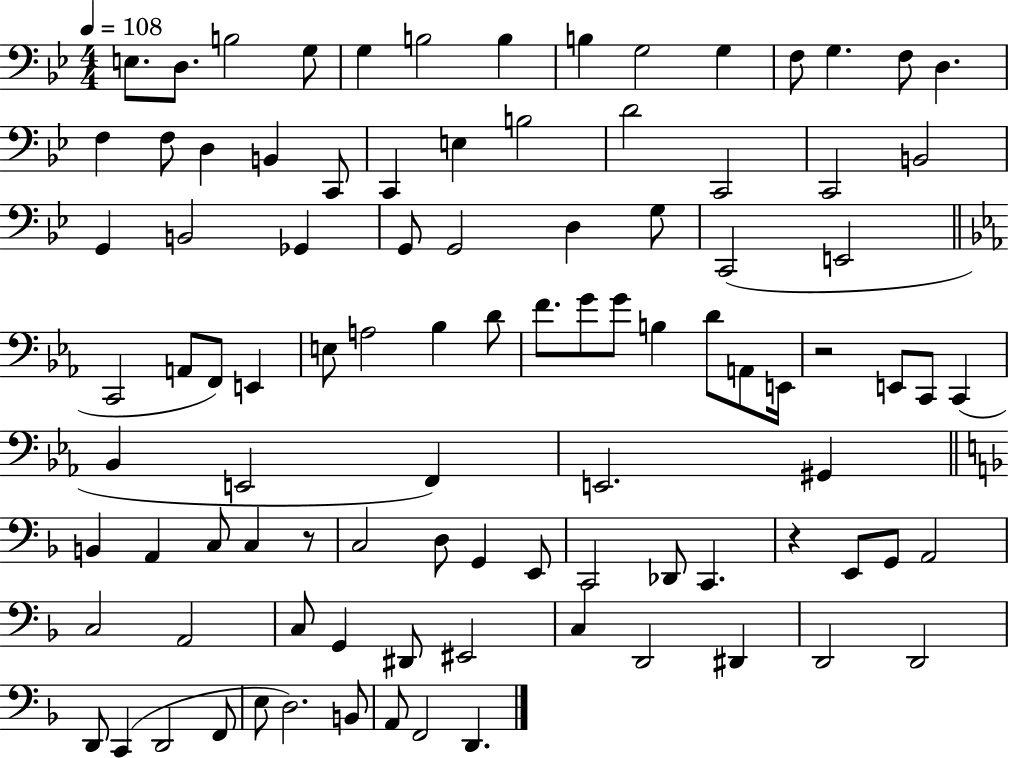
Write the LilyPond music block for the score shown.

{
  \clef bass
  \numericTimeSignature
  \time 4/4
  \key bes \major
  \tempo 4 = 108
  e8. d8. b2 g8 | g4 b2 b4 | b4 g2 g4 | f8 g4. f8 d4. | \break f4 f8 d4 b,4 c,8 | c,4 e4 b2 | d'2 c,2 | c,2 b,2 | \break g,4 b,2 ges,4 | g,8 g,2 d4 g8 | c,2( e,2 | \bar "||" \break \key ees \major c,2 a,8 f,8) e,4 | e8 a2 bes4 d'8 | f'8. g'8 g'8 b4 d'8 a,8 e,16 | r2 e,8 c,8 c,4( | \break bes,4 e,2 f,4) | e,2. gis,4 | \bar "||" \break \key f \major b,4 a,4 c8 c4 r8 | c2 d8 g,4 e,8 | c,2 des,8 c,4. | r4 e,8 g,8 a,2 | \break c2 a,2 | c8 g,4 dis,8 eis,2 | c4 d,2 dis,4 | d,2 d,2 | \break d,8 c,4( d,2 f,8 | e8 d2.) b,8 | a,8 f,2 d,4. | \bar "|."
}